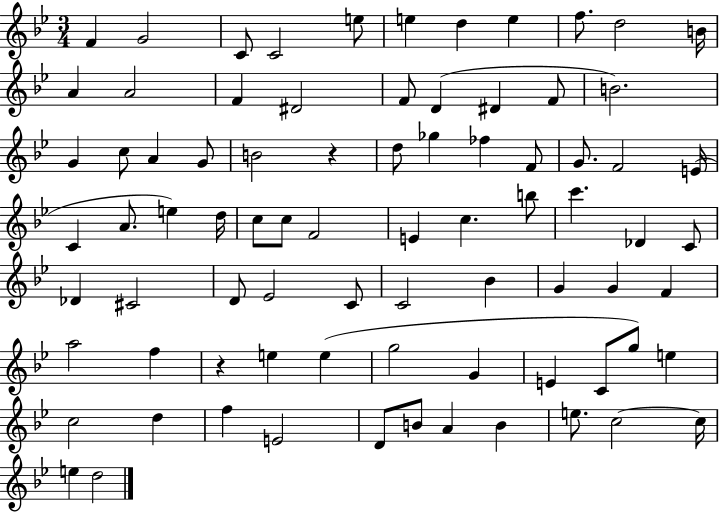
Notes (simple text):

F4/q G4/h C4/e C4/h E5/e E5/q D5/q E5/q F5/e. D5/h B4/s A4/q A4/h F4/q D#4/h F4/e D4/q D#4/q F4/e B4/h. G4/q C5/e A4/q G4/e B4/h R/q D5/e Gb5/q Fb5/q F4/e G4/e. F4/h E4/s C4/q A4/e. E5/q D5/s C5/e C5/e F4/h E4/q C5/q. B5/e C6/q. Db4/q C4/e Db4/q C#4/h D4/e Eb4/h C4/e C4/h Bb4/q G4/q G4/q F4/q A5/h F5/q R/q E5/q E5/q G5/h G4/q E4/q C4/e G5/e E5/q C5/h D5/q F5/q E4/h D4/e B4/e A4/q B4/q E5/e. C5/h C5/s E5/q D5/h